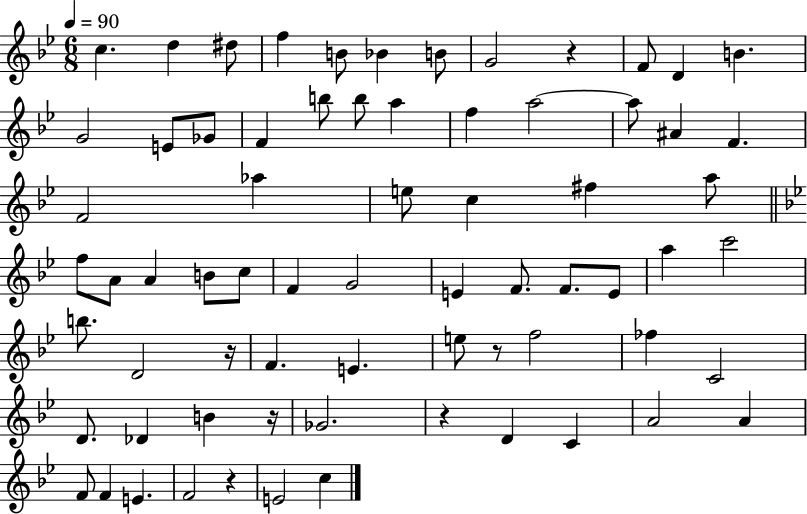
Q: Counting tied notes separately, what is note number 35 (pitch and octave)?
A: F4